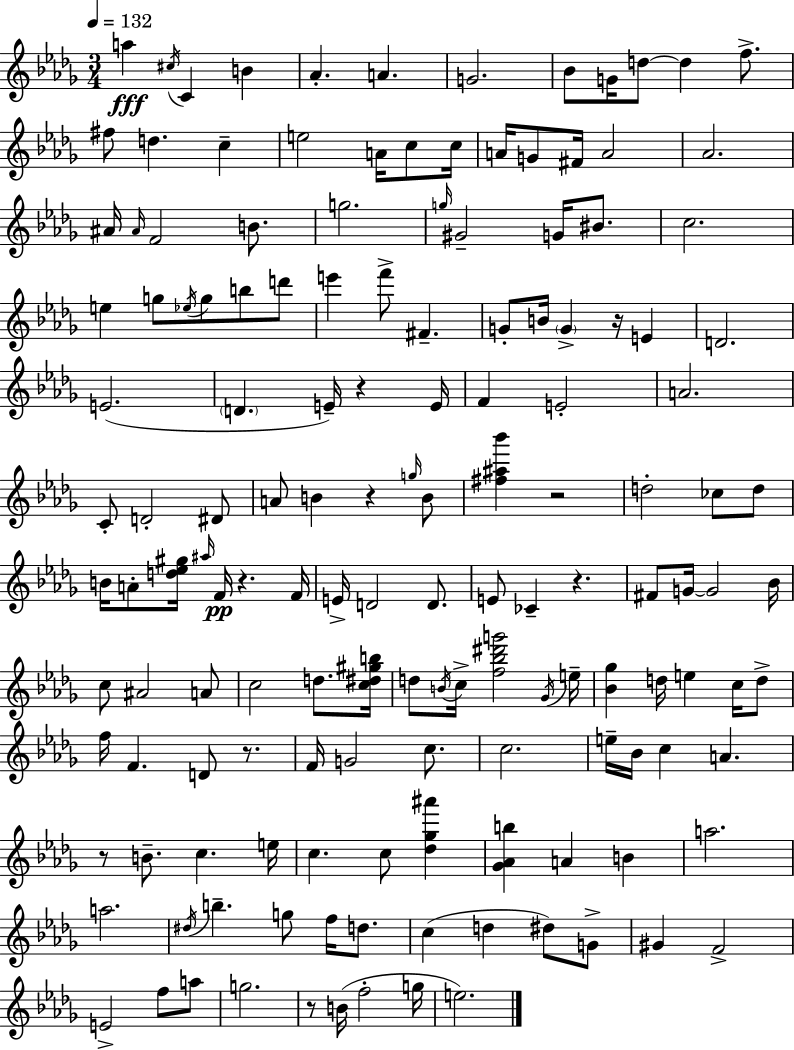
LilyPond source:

{
  \clef treble
  \numericTimeSignature
  \time 3/4
  \key bes \minor
  \tempo 4 = 132
  a''4\fff \acciaccatura { cis''16 } c'4 b'4 | aes'4.-. a'4. | g'2. | bes'8 g'16 d''8~ d''4 f''8.-> | \break fis''8 d''4. c''4-- | e''2 a'16 c''8 c''16 | a'16 g'8 fis'16 a'2 | aes'2. | \break ais'16 \grace { ais'16 } f'2 b'8. | g''2. | \grace { g''16 } gis'2-- g'16 bis'8. | c''2. | \break e''4 g''8 \acciaccatura { ees''16 } g''8 b''8 d'''8 | e'''4 f'''8-> fis'4.-- | g'8-. b'16 \parenthesize g'4-> r16 e'4 | d'2. | \break e'2.( | \parenthesize d'4. e'16--) r4 e'16 | f'4 e'2-. | a'2. | \break c'8-. d'2-. dis'8 | a'8 b'4 r4 \grace { g''16 } b'8 | <fis'' ais'' bes'''>4 r2 | d''2-. ces''8 d''8 | \break b'16 a'8-. <d'' ees'' gis''>16 \grace { ais''16 } f'16\pp r4. f'16 | e'16-> d'2 d'8. | e'8 ces'4-- r4. | fis'8 g'16~ g'2 bes'16 | \break c''8 ais'2 a'8 | c''2 d''8. <c'' dis'' gis'' b''>16 | d''8 \acciaccatura { b'16 } c''16-> <f'' bes'' dis''' g'''>2 \acciaccatura { ges'16 } e''16-- | <bes' ges''>4 d''16 e''4 c''16 d''8-> | \break f''16 f'4. d'8 r8. | f'16 g'2 c''8. | c''2. | e''16-- bes'16 c''4 a'4. | \break r8 b'8.-- c''4. e''16 | c''4. c''8 <des'' ges'' ais'''>4 | <ges' aes' b''>4 a'4 b'4 | a''2. | \break a''2. | \acciaccatura { dis''16 } b''4.-- g''8 f''16 d''8. | c''4( d''4 dis''8) g'8-> | gis'4 f'2-> | \break e'2-> f''8 a''8 | g''2. | r8 b'16( f''2-. g''16 | e''2.) | \break \bar "|."
}